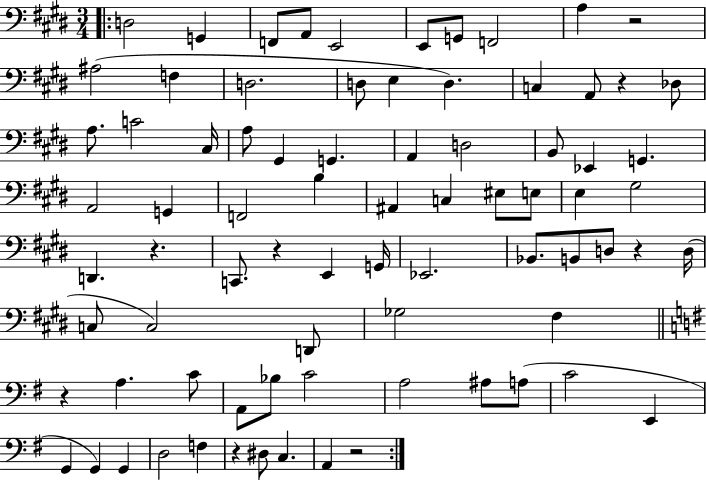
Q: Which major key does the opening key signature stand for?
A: E major